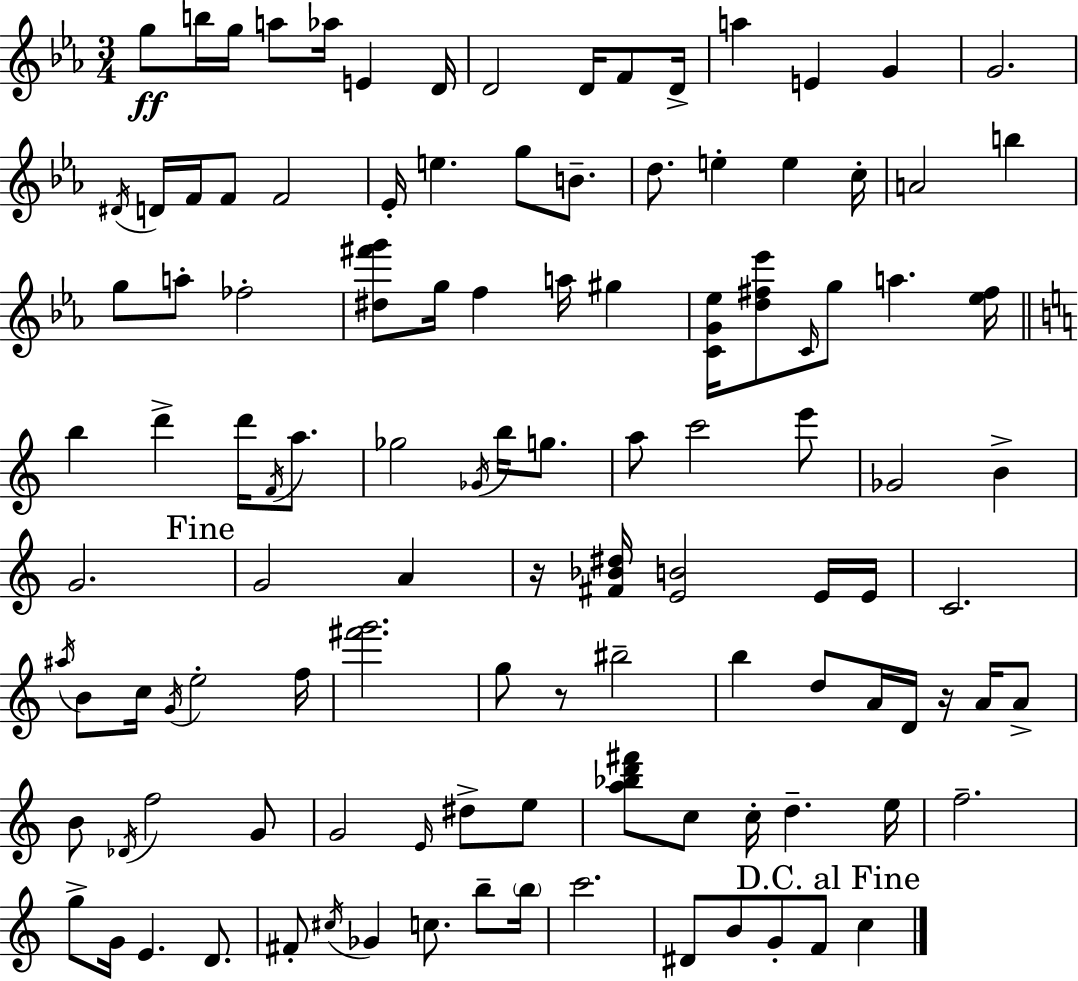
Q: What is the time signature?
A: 3/4